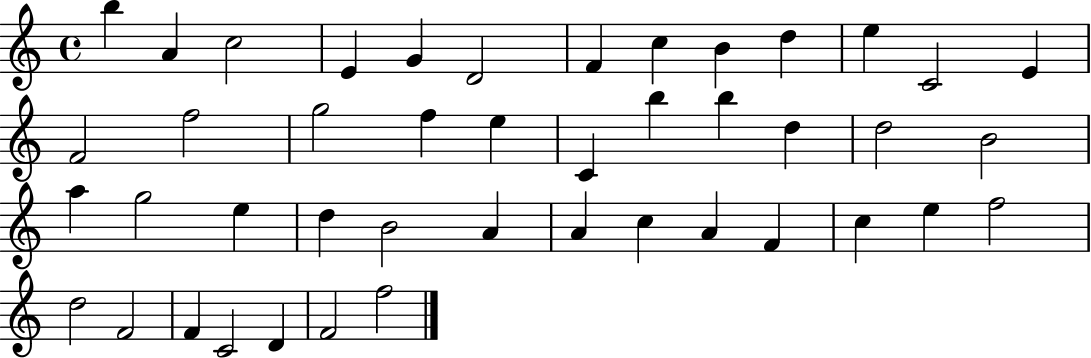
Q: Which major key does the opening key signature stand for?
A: C major